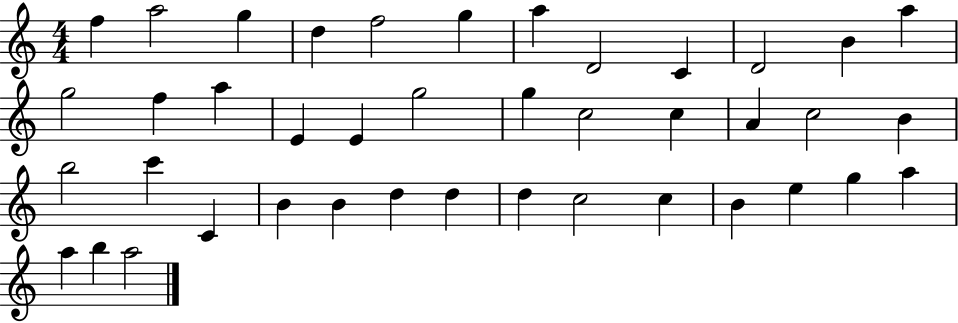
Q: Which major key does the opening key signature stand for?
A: C major